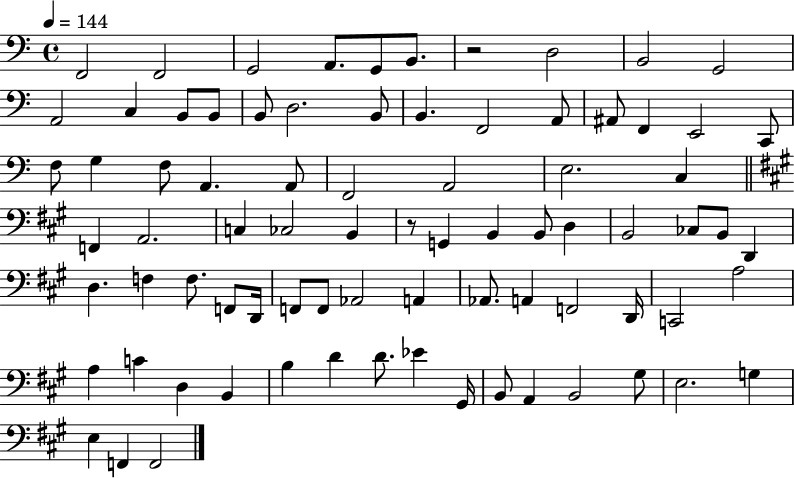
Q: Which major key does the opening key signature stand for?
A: C major